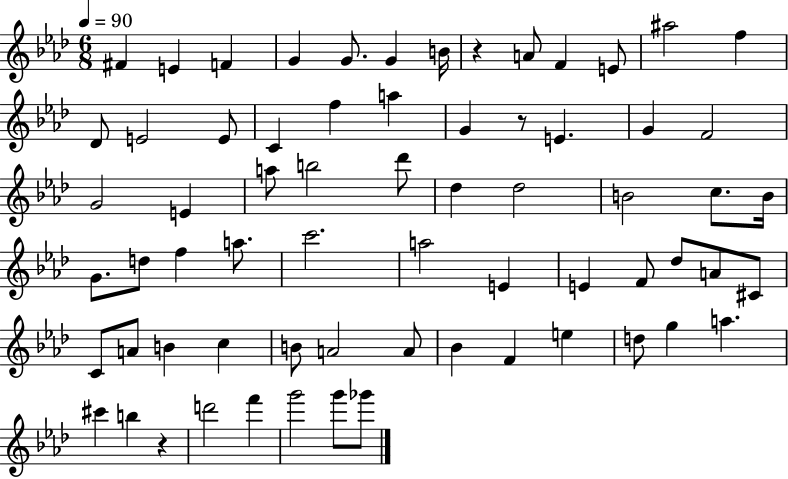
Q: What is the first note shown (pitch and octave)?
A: F#4